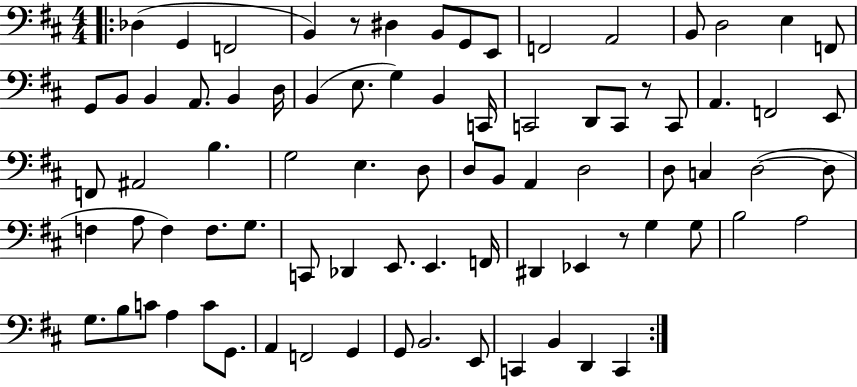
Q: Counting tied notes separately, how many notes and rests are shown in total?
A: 81